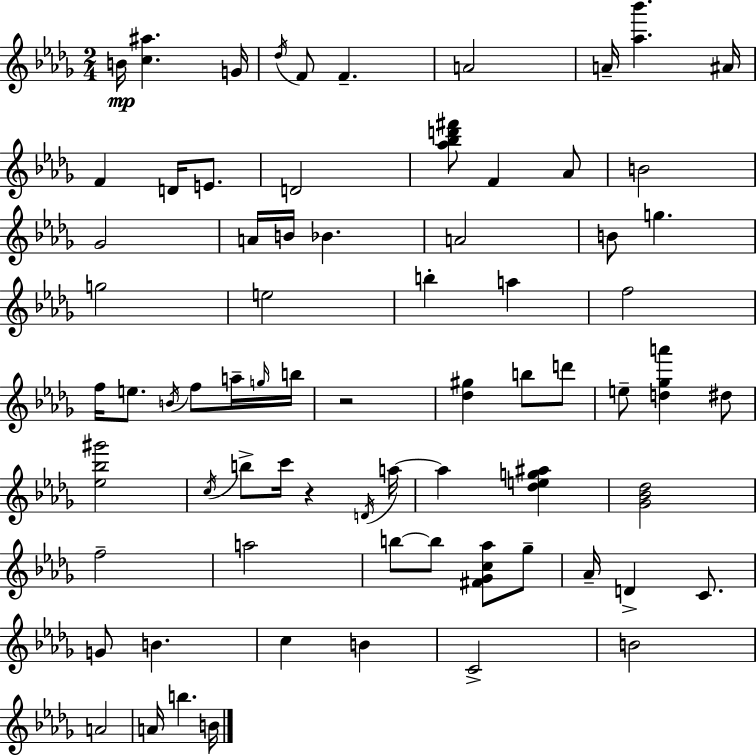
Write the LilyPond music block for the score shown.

{
  \clef treble
  \numericTimeSignature
  \time 2/4
  \key bes \minor
  b'16\mp <c'' ais''>4. g'16 | \acciaccatura { des''16 } f'8 f'4.-- | a'2 | a'16-- <aes'' bes'''>4. ais'16 | \break f'4 d'16 e'8. | d'2 | <aes'' bes'' d''' fis'''>8 f'4 aes'8 | b'2 | \break ges'2 | a'16 b'16 bes'4. | a'2 | b'8 g''4. | \break g''2 | e''2 | b''4-. a''4 | f''2 | \break f''16 e''8. \acciaccatura { b'16 } f''8 a''16-- \grace { g''16 } b''16 | r2 | <des'' gis''>4 b''8 d'''8 | e''8-- <d'' ges'' a'''>4 dis''8 | \break <ees'' bes'' gis'''>2 | \acciaccatura { c''16 } b''8-> c'''16 r4 \acciaccatura { d'16 } a''16~ | a''4 <des'' e'' g'' ais''>4 | <ges' bes' des''>2 | \break f''2-- | a''2 | b''8~ b''8 <fis' ges' c'' aes''>8 ges''8-- | aes'16-- d'4-> c'8. | \break g'8 b'4. | c''4 b'4 | c'2-> | b'2 | \break a'2 | a'16 b''4. b'16 | \bar "|."
}